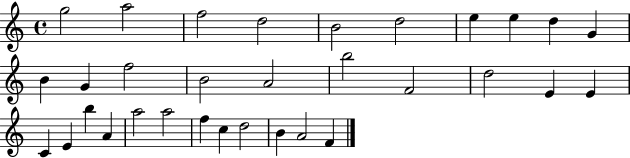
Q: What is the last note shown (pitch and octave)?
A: F4